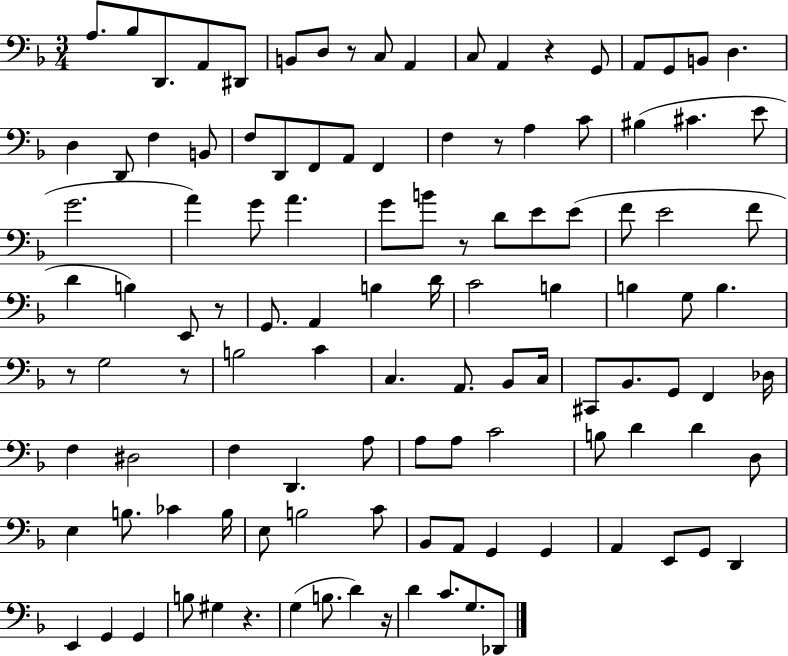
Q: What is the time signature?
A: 3/4